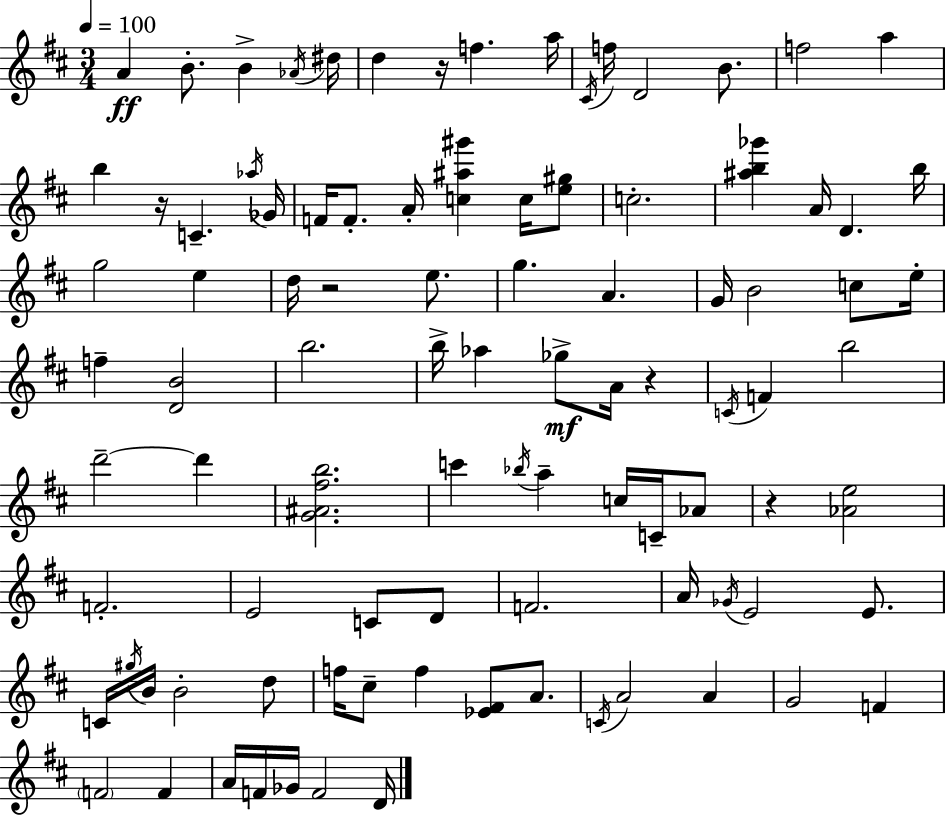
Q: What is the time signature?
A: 3/4